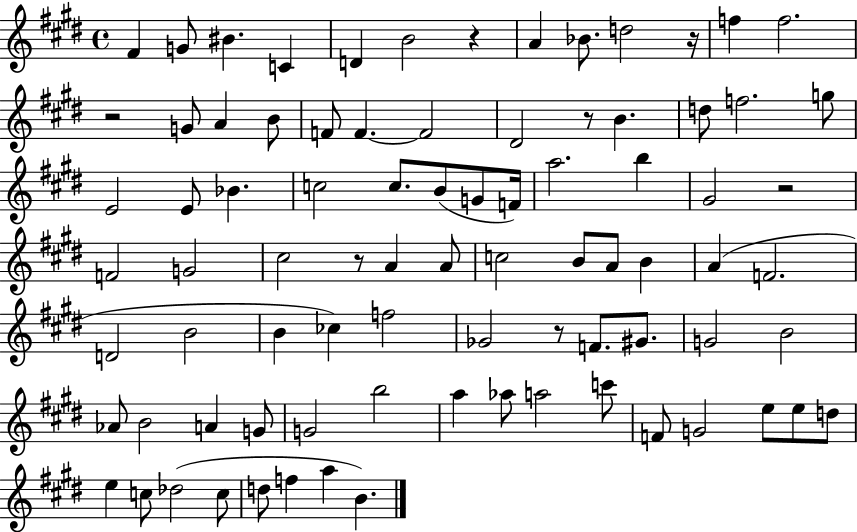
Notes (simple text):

F#4/q G4/e B#4/q. C4/q D4/q B4/h R/q A4/q Bb4/e. D5/h R/s F5/q F5/h. R/h G4/e A4/q B4/e F4/e F4/q. F4/h D#4/h R/e B4/q. D5/e F5/h. G5/e E4/h E4/e Bb4/q. C5/h C5/e. B4/e G4/e F4/s A5/h. B5/q G#4/h R/h F4/h G4/h C#5/h R/e A4/q A4/e C5/h B4/e A4/e B4/q A4/q F4/h. D4/h B4/h B4/q Cb5/q F5/h Gb4/h R/e F4/e. G#4/e. G4/h B4/h Ab4/e B4/h A4/q G4/e G4/h B5/h A5/q Ab5/e A5/h C6/e F4/e G4/h E5/e E5/e D5/e E5/q C5/e Db5/h C5/e D5/e F5/q A5/q B4/q.